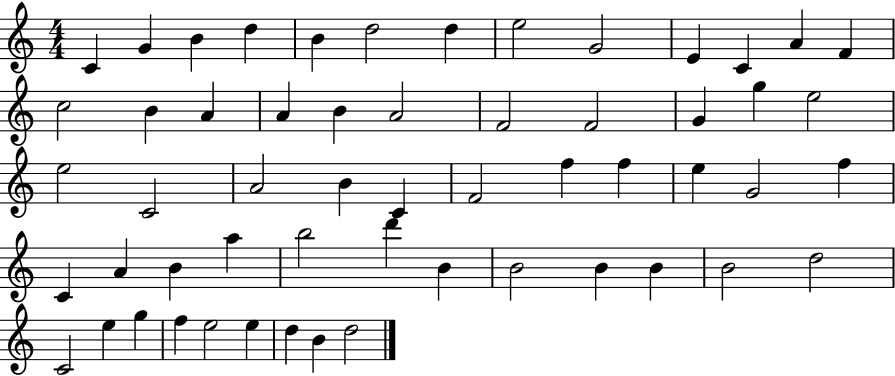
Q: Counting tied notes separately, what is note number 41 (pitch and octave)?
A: D6